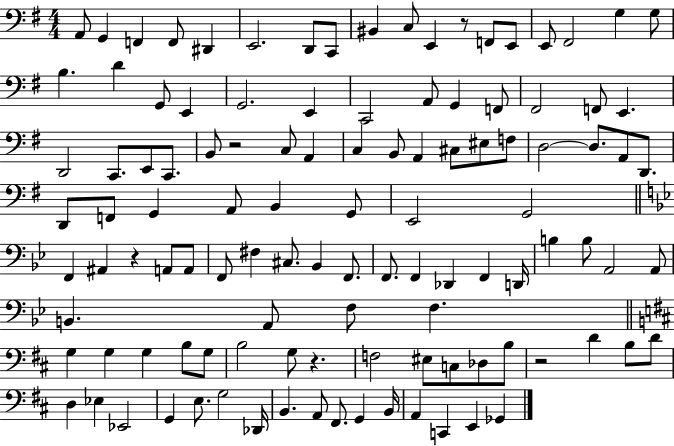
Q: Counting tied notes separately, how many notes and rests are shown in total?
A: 113